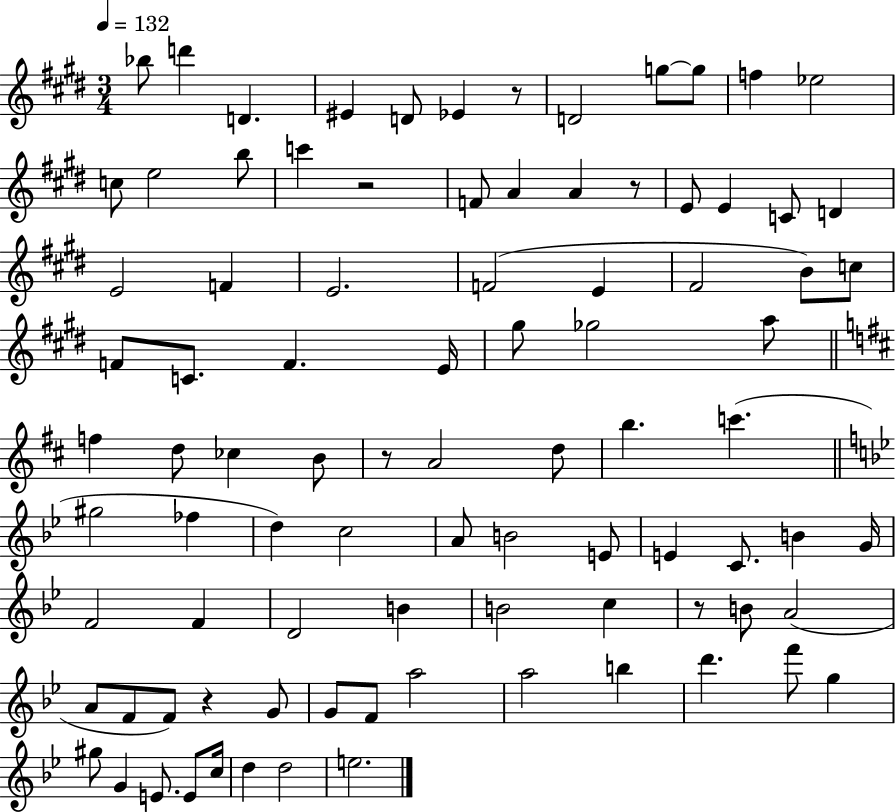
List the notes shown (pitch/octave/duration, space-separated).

Bb5/e D6/q D4/q. E#4/q D4/e Eb4/q R/e D4/h G5/e G5/e F5/q Eb5/h C5/e E5/h B5/e C6/q R/h F4/e A4/q A4/q R/e E4/e E4/q C4/e D4/q E4/h F4/q E4/h. F4/h E4/q F#4/h B4/e C5/e F4/e C4/e. F4/q. E4/s G#5/e Gb5/h A5/e F5/q D5/e Cb5/q B4/e R/e A4/h D5/e B5/q. C6/q. G#5/h Fb5/q D5/q C5/h A4/e B4/h E4/e E4/q C4/e. B4/q G4/s F4/h F4/q D4/h B4/q B4/h C5/q R/e B4/e A4/h A4/e F4/e F4/e R/q G4/e G4/e F4/e A5/h A5/h B5/q D6/q. F6/e G5/q G#5/e G4/q E4/e. E4/e C5/s D5/q D5/h E5/h.